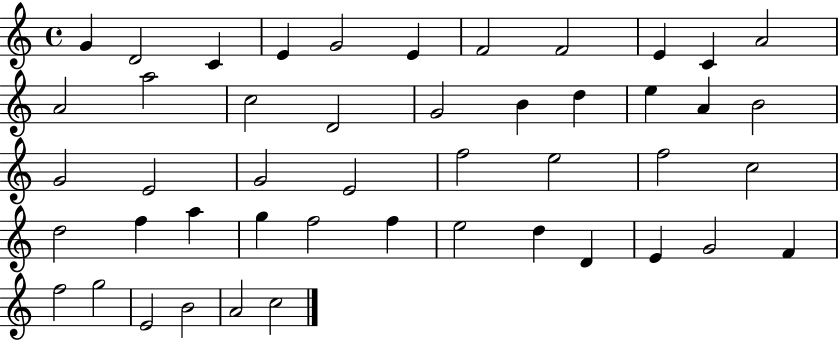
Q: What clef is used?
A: treble